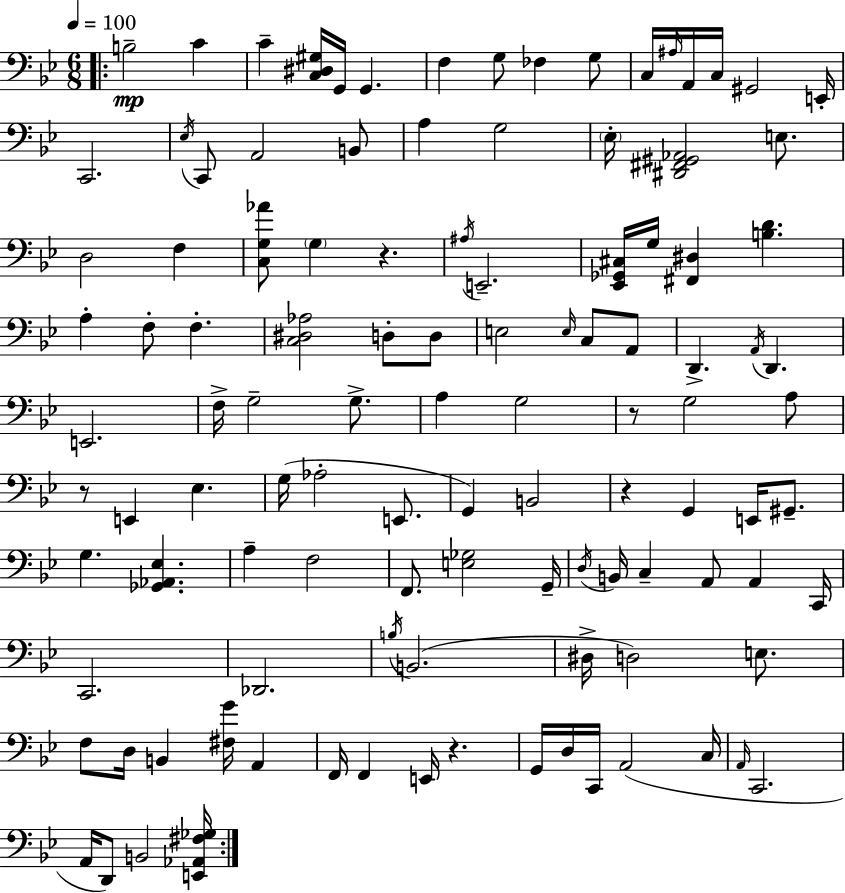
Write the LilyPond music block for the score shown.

{
  \clef bass
  \numericTimeSignature
  \time 6/8
  \key g \minor
  \tempo 4 = 100
  \repeat volta 2 { \bar ".|:" b2--\mp c'4 | c'4-- <c dis gis>16 g,16 g,4. | f4 g8 fes4 g8 | c16 \grace { ais16 } a,16 c16 gis,2 e,16-. | \break c,2. | \acciaccatura { ees16 } c,8 a,2 b,8 | a4 g2 | \parenthesize ees16-. <dis, fis, gis, aes,>2 e8. | \break d2 f4 | <c g aes'>8 \parenthesize g4 r4. | \acciaccatura { ais16 } e,2.-- | <ees, ges, cis>16 g16 <fis, dis>4 <b d'>4. | \break a4-. f8-. f4.-. | <c dis aes>2 d8-. d8 | e2 \grace { e16 } c8 a,8 | d,4.-> \acciaccatura { a,16 } d,4. | \break e,2. | f16-> g2-- g8.-> | a4 g2 | r8 g2 a8 | \break r8 e,4 ees4. | g16( aes2-. e,8. | g,4) b,2 | r4 g,4 e,16 gis,8.-- | \break g4. <ges, aes, ees>4. | a4-- f2 | f,8. <e ges>2 g,16-- | \acciaccatura { d16 } b,16 c4-- a,8 a,4 c,16 | \break c,2. | des,2. | \acciaccatura { b16 }( b,2. | dis16-> d2) e8. | \break f8 d16 b,4 <fis g'>16 a,4 | f,16 f,4 e,16 r4. | g,16 d16 c,16 a,2( c16 | \grace { a,16 } c,2. | \break a,16 d,8) b,2 <e, aes, fis ges>16 | }
}